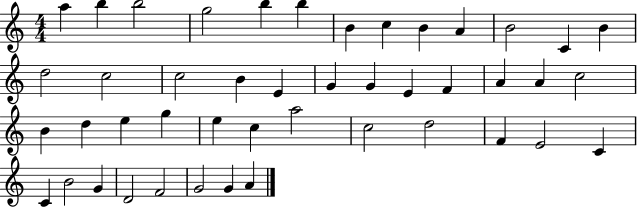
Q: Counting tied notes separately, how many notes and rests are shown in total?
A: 45